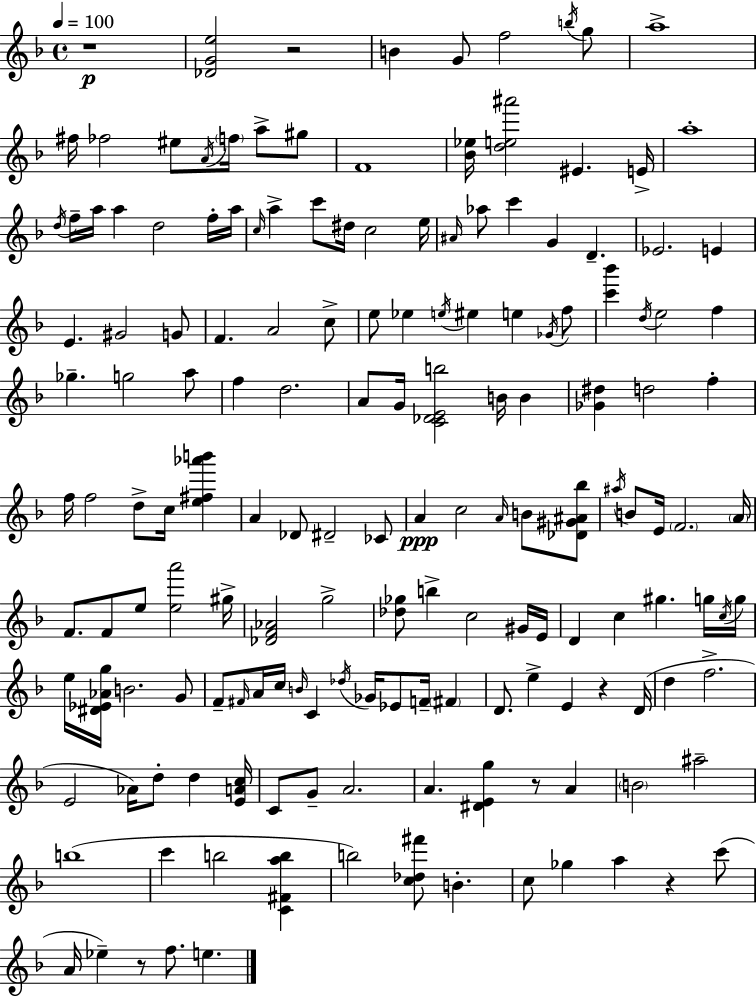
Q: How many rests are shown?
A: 6